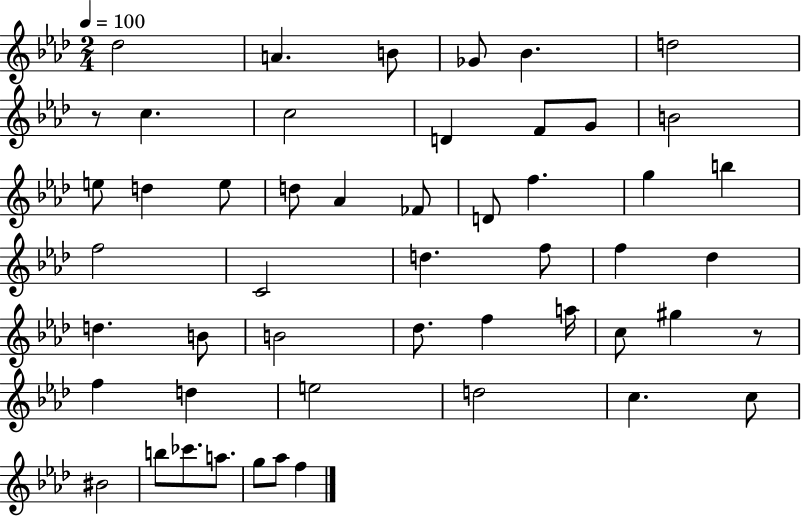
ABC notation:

X:1
T:
M:2/4
L:1/8
Q:1/4=100
K:Ab
d4 | =A3 =B | _G B3 | =d4 |
z c3 | c4 | =D2 F G | =B4 |
=e =d2 =e | =d A2 _F | =D f3 | g2 =b2 |
f4 | C4 | =d3 f | f2 d2 |
=d3 =B | =B4 | d3/2 f2 =a/2 | c ^g2 z |
f2 =d2 | =e4 | =d4 | c3 c |
^B4 | =b _c'3/2 =a3/2 | g a f2 |]